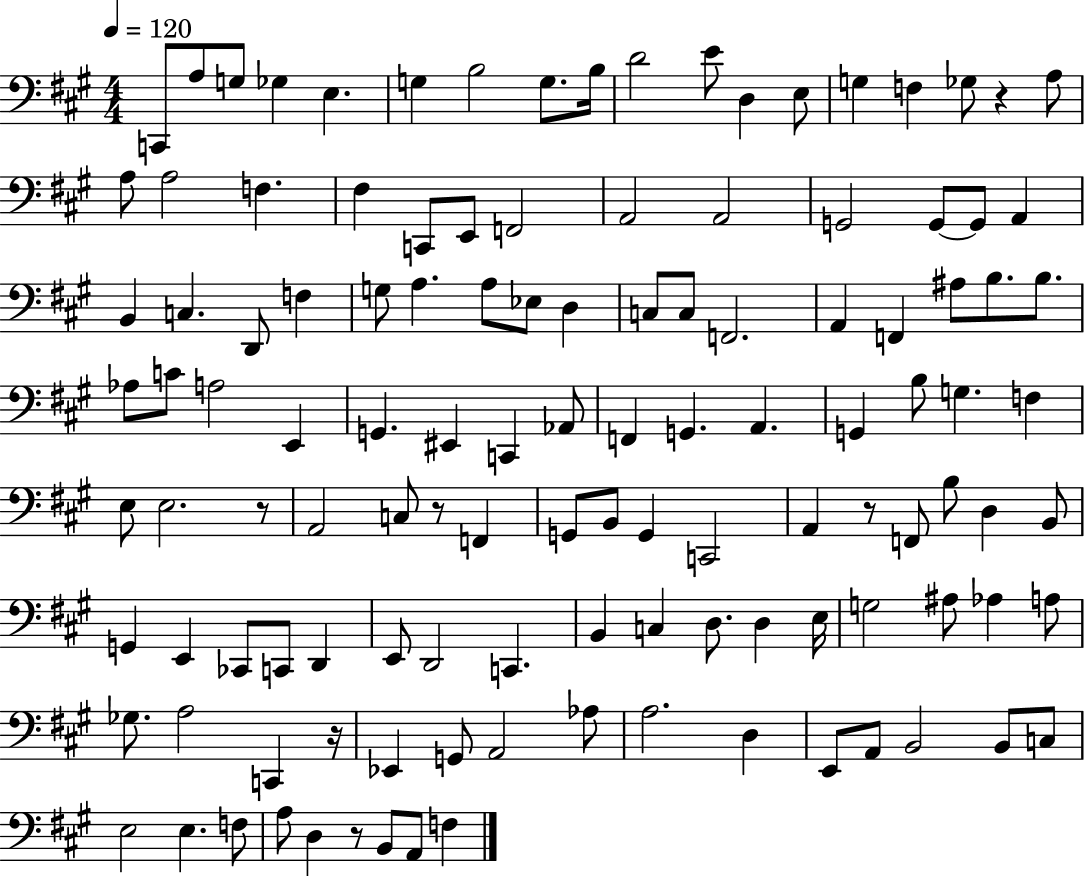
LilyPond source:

{
  \clef bass
  \numericTimeSignature
  \time 4/4
  \key a \major
  \tempo 4 = 120
  c,8 a8 g8 ges4 e4. | g4 b2 g8. b16 | d'2 e'8 d4 e8 | g4 f4 ges8 r4 a8 | \break a8 a2 f4. | fis4 c,8 e,8 f,2 | a,2 a,2 | g,2 g,8~ g,8 a,4 | \break b,4 c4. d,8 f4 | g8 a4. a8 ees8 d4 | c8 c8 f,2. | a,4 f,4 ais8 b8. b8. | \break aes8 c'8 a2 e,4 | g,4. eis,4 c,4 aes,8 | f,4 g,4. a,4. | g,4 b8 g4. f4 | \break e8 e2. r8 | a,2 c8 r8 f,4 | g,8 b,8 g,4 c,2 | a,4 r8 f,8 b8 d4 b,8 | \break g,4 e,4 ces,8 c,8 d,4 | e,8 d,2 c,4. | b,4 c4 d8. d4 e16 | g2 ais8 aes4 a8 | \break ges8. a2 c,4 r16 | ees,4 g,8 a,2 aes8 | a2. d4 | e,8 a,8 b,2 b,8 c8 | \break e2 e4. f8 | a8 d4 r8 b,8 a,8 f4 | \bar "|."
}